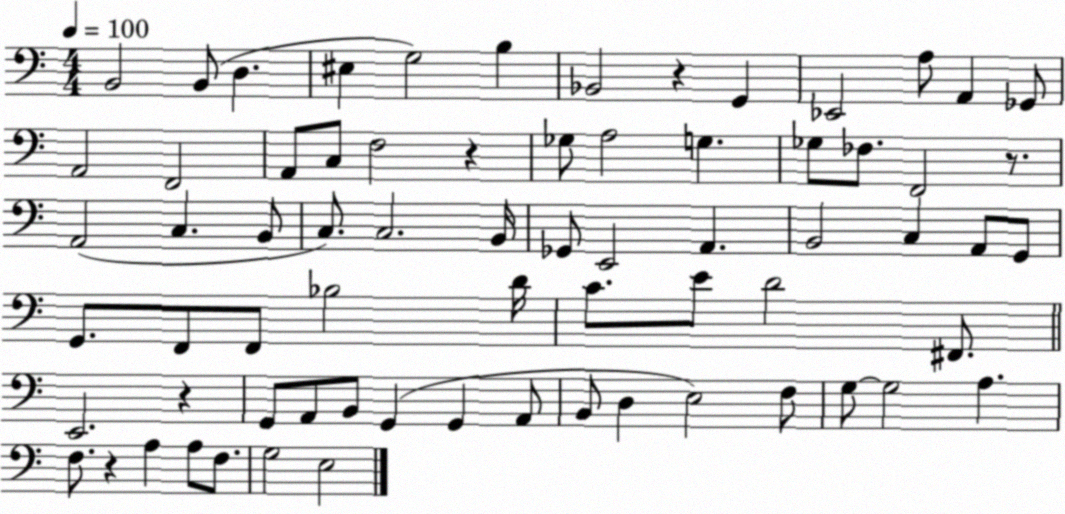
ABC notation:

X:1
T:
M:4/4
L:1/8
Q:1/4=100
K:C clef=bass
B,,4 (B,, D,3 | ^E,2 G,4) B,2 | _B,,4 z2 G,,2 | _E,,4 A, A,,2 _G,, |
A,,4 F,,4 | A,, C, F,4 z2 | _G, A,4 =G,3 | _G, _F,3/2 =F,,4 z3/2 |
(A,,4 C,3 B,, | C,3/2) C,6 B,,/2 | _G,, E,,4 A,,3 | B,,4 C,2 A,, G,, |
G,,3/2 F,, F,, _B,4 D/2 | C3/2 E D4 ^F,,3/2 ||
K:C clef=bass
E,,6 z2 | G,, A,, B,, (G,,2 G,,2 A,, | B,, D,2 E,4) F, | G,- G,4 A,3 |
F,3/2 z2 A,2 A, F,3/2 | G,4 E,4 |]